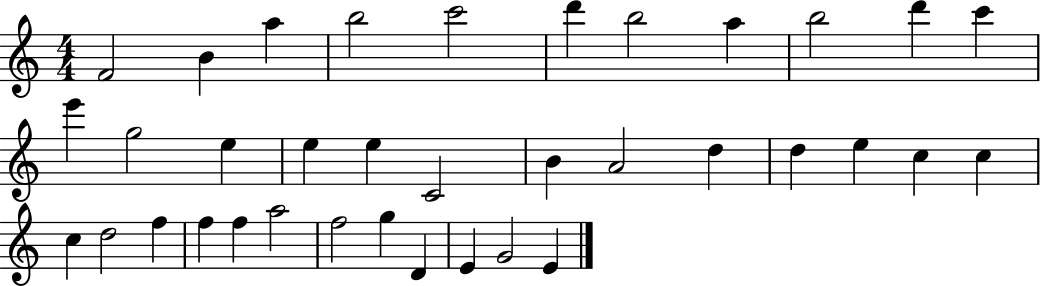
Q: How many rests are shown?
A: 0